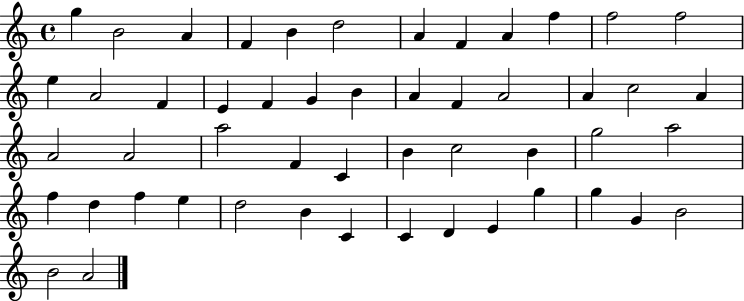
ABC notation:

X:1
T:
M:C
L:1/8
K:C
g2 B4 A2 | F2 B2 d4 | A2 F2 A2 f2 | f4 f4 |
e2 A4 F2 | E2 F2 G2 B2 | A2 F2 A4 | A2 c4 A2 |
A4 A4 | a4 F2 C2 | B2 c4 B2 | g4 a4 |
f2 d2 f2 e2 | d4 B2 C2 | C2 D2 E2 g2 | g2 G2 B4 |
B4 A4 |]